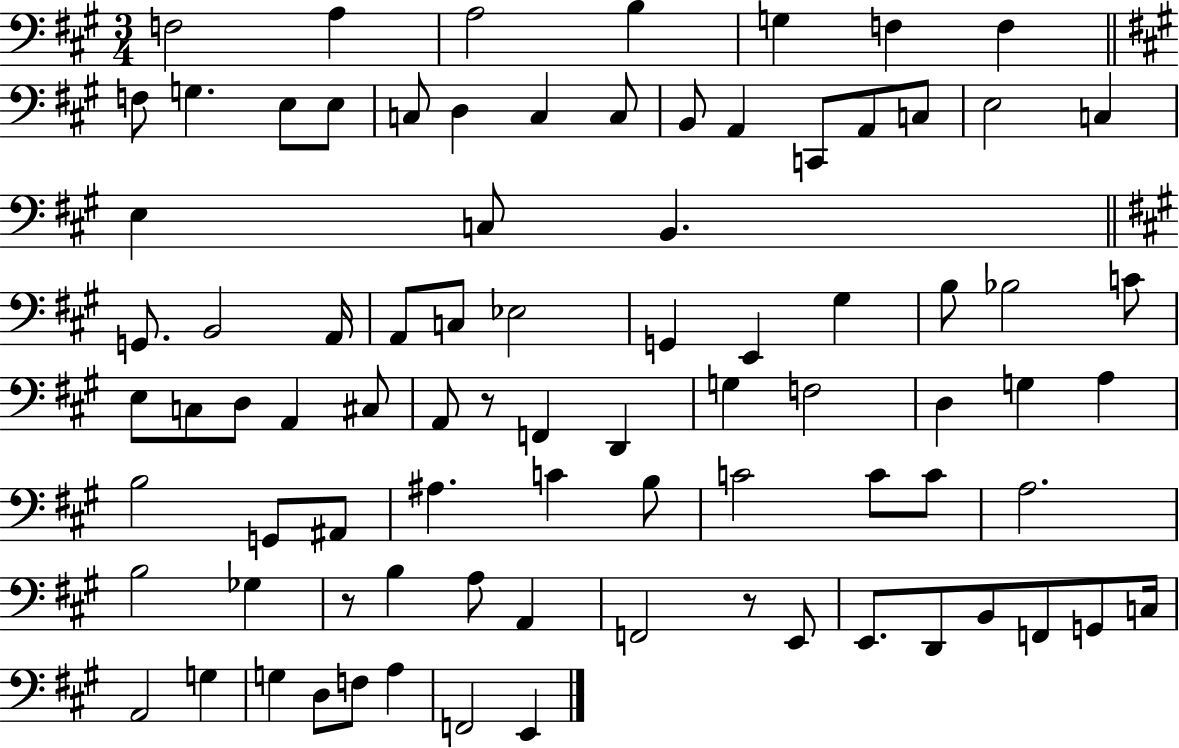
{
  \clef bass
  \numericTimeSignature
  \time 3/4
  \key a \major
  f2 a4 | a2 b4 | g4 f4 f4 | \bar "||" \break \key a \major f8 g4. e8 e8 | c8 d4 c4 c8 | b,8 a,4 c,8 a,8 c8 | e2 c4 | \break e4 c8 b,4. | \bar "||" \break \key a \major g,8. b,2 a,16 | a,8 c8 ees2 | g,4 e,4 gis4 | b8 bes2 c'8 | \break e8 c8 d8 a,4 cis8 | a,8 r8 f,4 d,4 | g4 f2 | d4 g4 a4 | \break b2 g,8 ais,8 | ais4. c'4 b8 | c'2 c'8 c'8 | a2. | \break b2 ges4 | r8 b4 a8 a,4 | f,2 r8 e,8 | e,8. d,8 b,8 f,8 g,8 c16 | \break a,2 g4 | g4 d8 f8 a4 | f,2 e,4 | \bar "|."
}